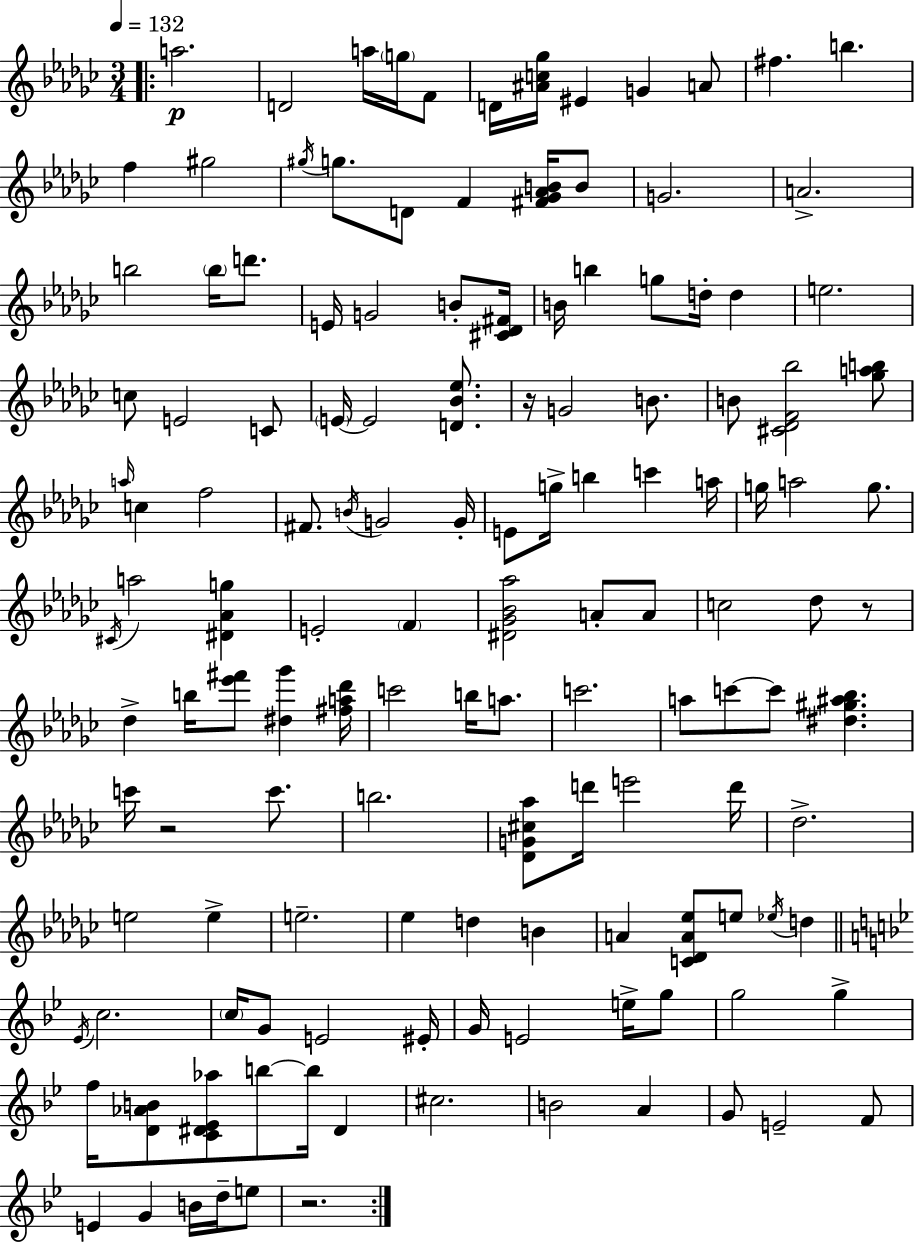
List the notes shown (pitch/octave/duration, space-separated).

A5/h. D4/h A5/s G5/s F4/e D4/s [A#4,C5,Gb5]/s E#4/q G4/q A4/e F#5/q. B5/q. F5/q G#5/h {G#5/s} G5/e. D4/e F4/q [F#4,Gb4,Ab4,B4]/s B4/e G4/h. A4/h. B5/h B5/s D6/e. E4/s G4/h B4/e [C#4,Db4,F#4]/s B4/s B5/q G5/e D5/s D5/q E5/h. C5/e E4/h C4/e E4/s E4/h [D4,Bb4,Eb5]/e. R/s G4/h B4/e. B4/e [C#4,Db4,F4,Bb5]/h [Gb5,A5,B5]/e {A5/s} C5/q F5/h F#4/e. {B4/s} G4/h G4/s E4/e G5/s B5/q C6/q A5/s G5/s A5/h G5/e. {C#4/s} A5/h [D#4,Ab4,G5]/q E4/h F4/q [D#4,Gb4,Bb4,Ab5]/h A4/e A4/e C5/h Db5/e R/e Db5/q B5/s [Eb6,F#6]/e [D#5,Gb6]/q [F#5,A5,Db6]/s C6/h B5/s A5/e. C6/h. A5/e C6/e C6/e [D#5,G#5,A#5,Bb5]/q. C6/s R/h C6/e. B5/h. [Db4,G4,C#5,Ab5]/e D6/s E6/h D6/s Db5/h. E5/h E5/q E5/h. Eb5/q D5/q B4/q A4/q [C4,Db4,A4,Eb5]/e E5/e {Eb5/s} D5/q {Eb4/s} C5/h. C5/s G4/e E4/h E#4/s G4/s E4/h E5/s G5/e G5/h G5/q F5/s [D4,Ab4,B4]/e [C4,D#4,Eb4,Ab5]/e B5/e B5/s D#4/q C#5/h. B4/h A4/q G4/e E4/h F4/e E4/q G4/q B4/s D5/s E5/e R/h.